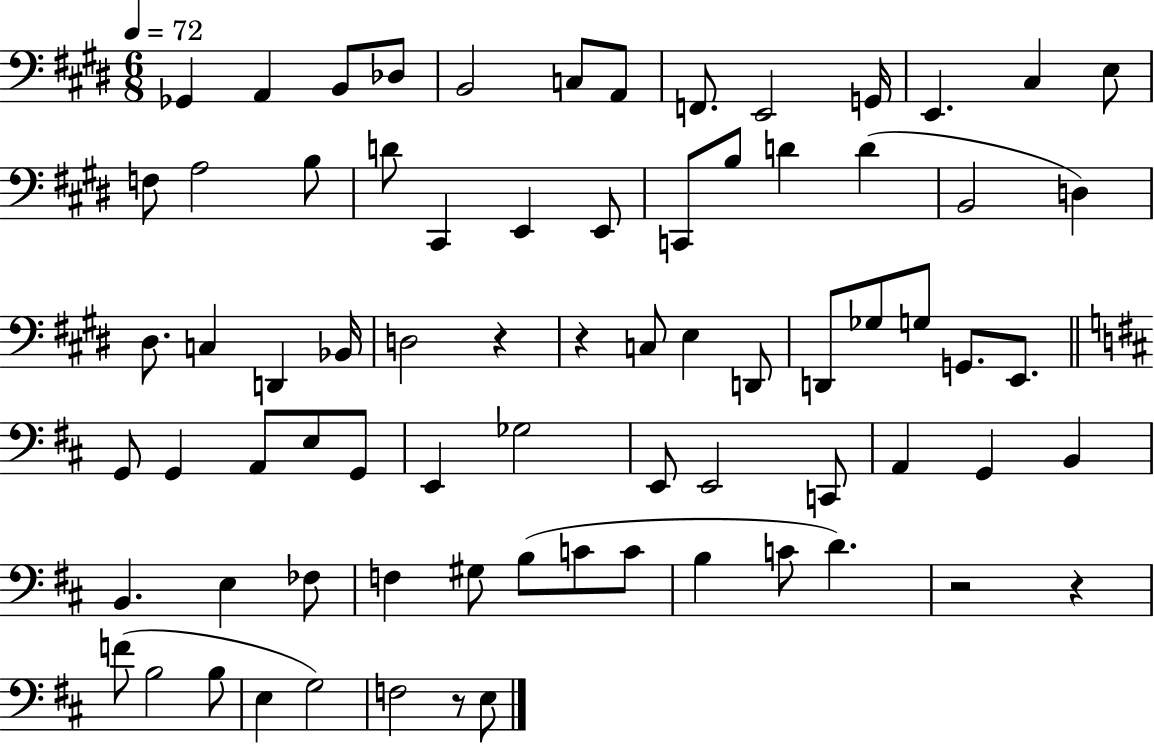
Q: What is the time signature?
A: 6/8